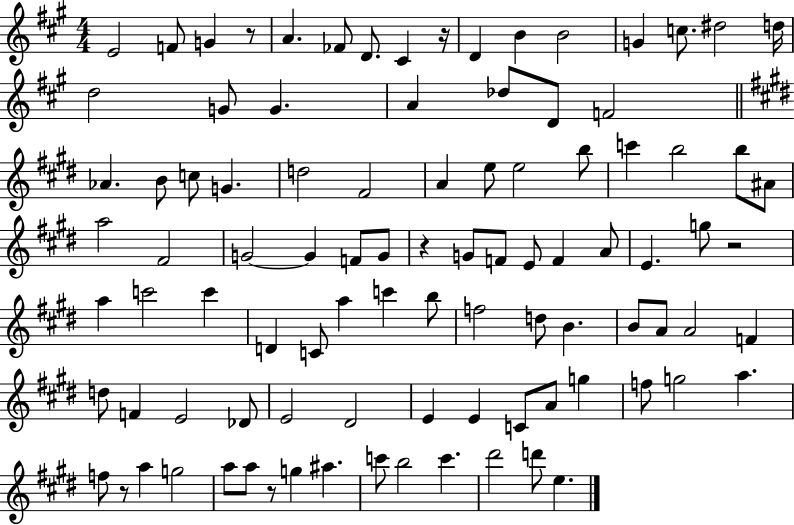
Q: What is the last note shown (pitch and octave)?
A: E5